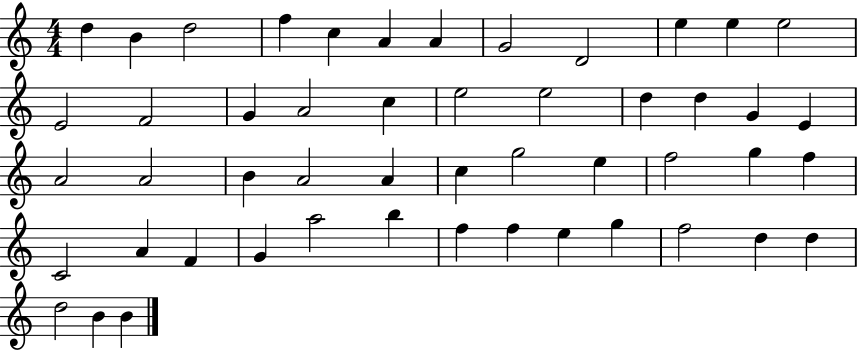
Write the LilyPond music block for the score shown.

{
  \clef treble
  \numericTimeSignature
  \time 4/4
  \key c \major
  d''4 b'4 d''2 | f''4 c''4 a'4 a'4 | g'2 d'2 | e''4 e''4 e''2 | \break e'2 f'2 | g'4 a'2 c''4 | e''2 e''2 | d''4 d''4 g'4 e'4 | \break a'2 a'2 | b'4 a'2 a'4 | c''4 g''2 e''4 | f''2 g''4 f''4 | \break c'2 a'4 f'4 | g'4 a''2 b''4 | f''4 f''4 e''4 g''4 | f''2 d''4 d''4 | \break d''2 b'4 b'4 | \bar "|."
}